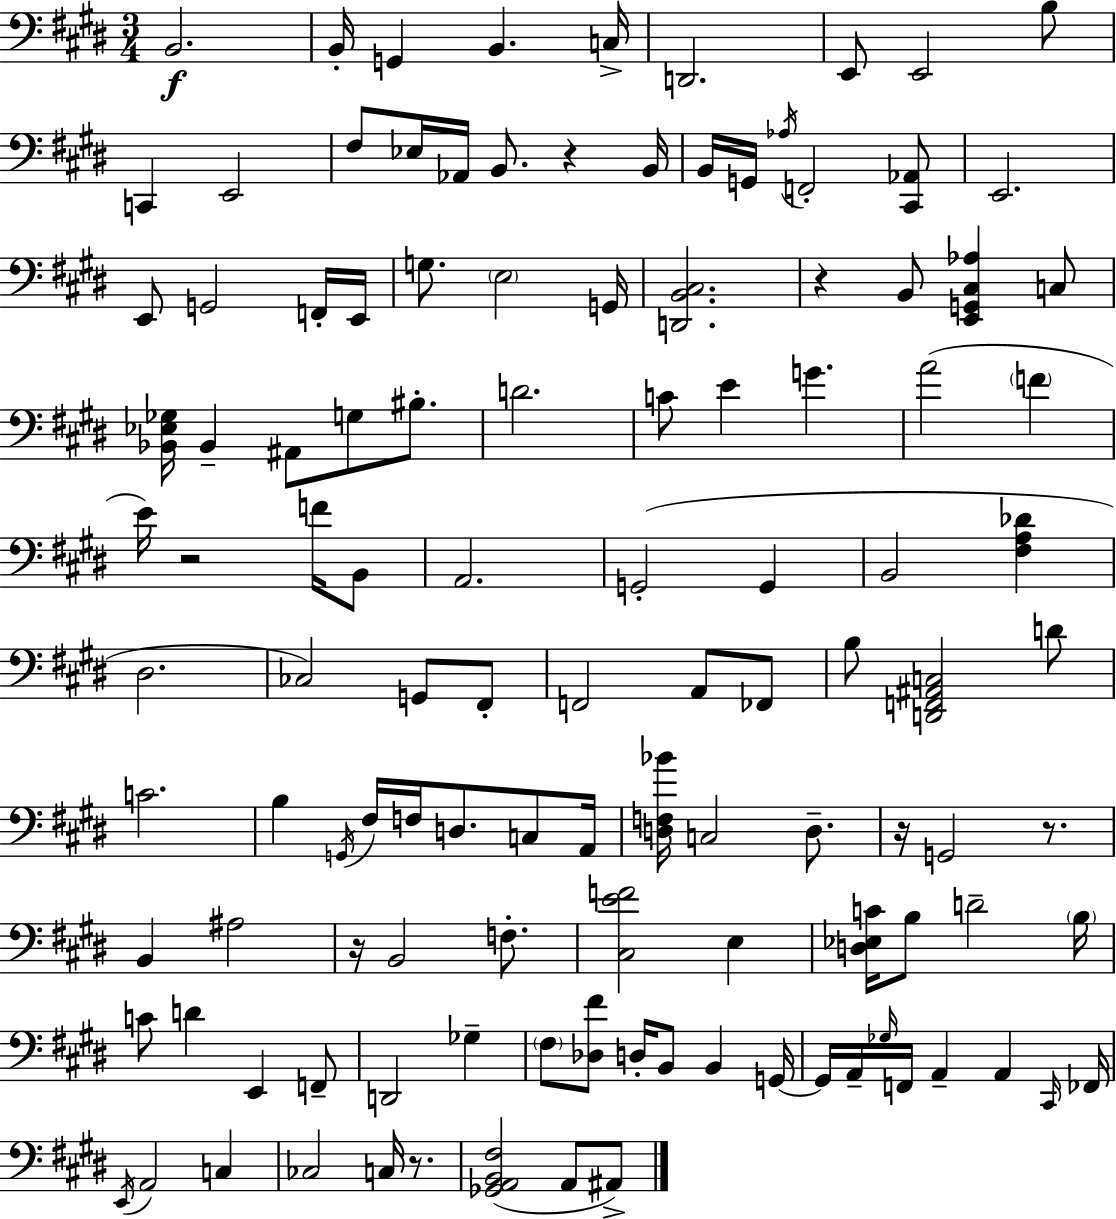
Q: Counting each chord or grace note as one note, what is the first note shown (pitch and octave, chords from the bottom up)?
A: B2